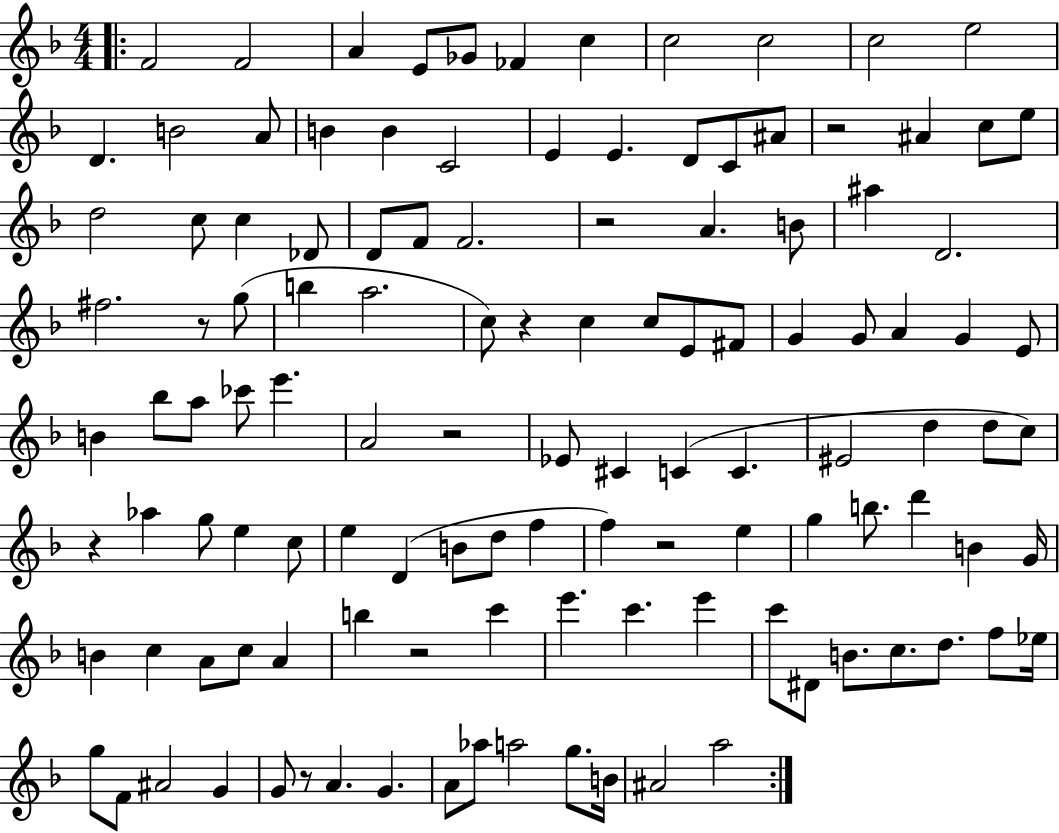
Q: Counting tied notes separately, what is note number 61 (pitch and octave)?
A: E#4